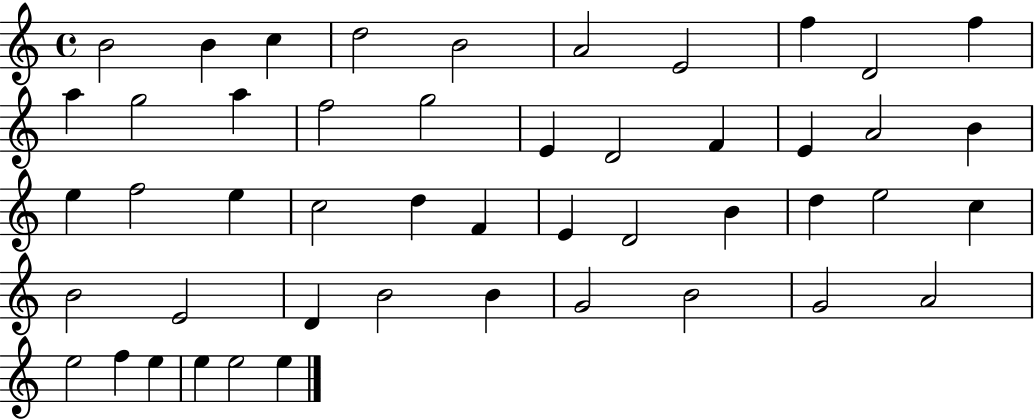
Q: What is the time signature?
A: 4/4